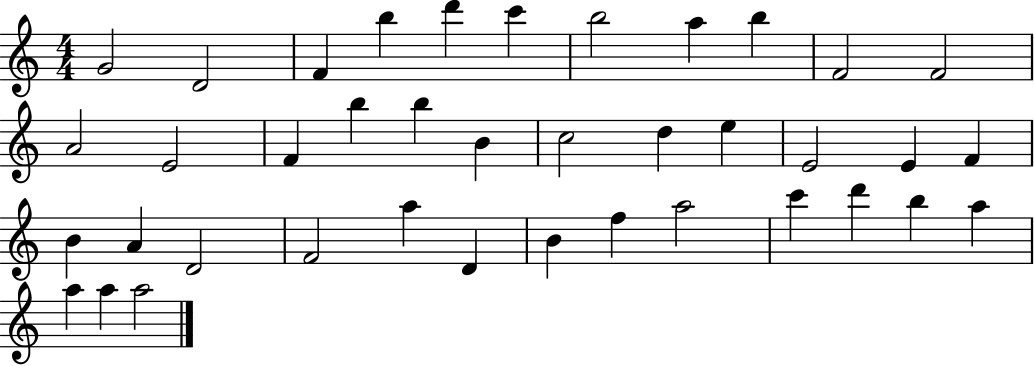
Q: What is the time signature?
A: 4/4